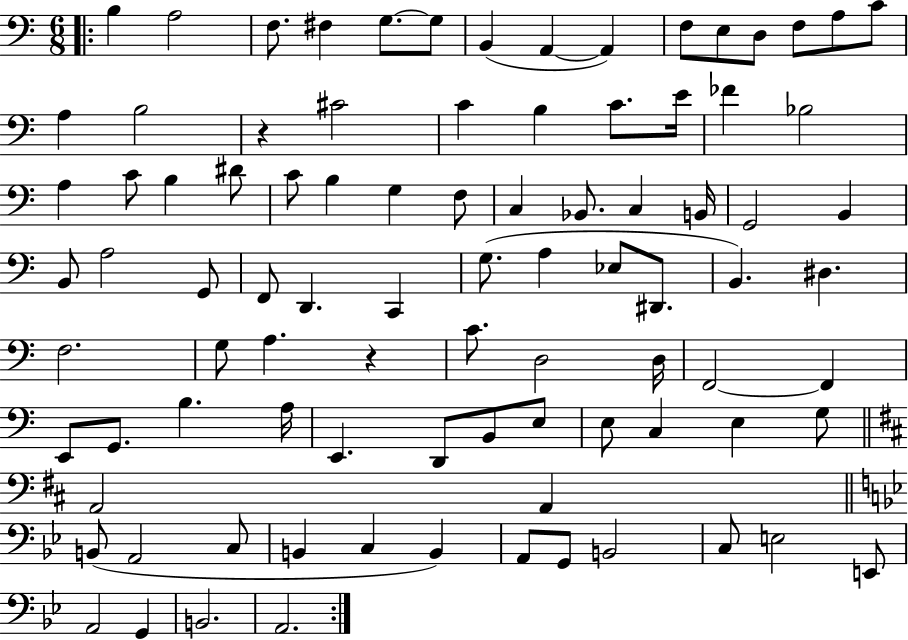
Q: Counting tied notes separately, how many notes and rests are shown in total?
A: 90